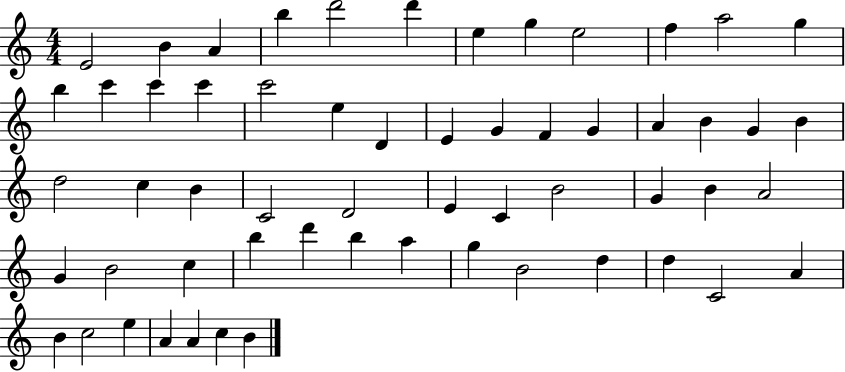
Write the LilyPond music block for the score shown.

{
  \clef treble
  \numericTimeSignature
  \time 4/4
  \key c \major
  e'2 b'4 a'4 | b''4 d'''2 d'''4 | e''4 g''4 e''2 | f''4 a''2 g''4 | \break b''4 c'''4 c'''4 c'''4 | c'''2 e''4 d'4 | e'4 g'4 f'4 g'4 | a'4 b'4 g'4 b'4 | \break d''2 c''4 b'4 | c'2 d'2 | e'4 c'4 b'2 | g'4 b'4 a'2 | \break g'4 b'2 c''4 | b''4 d'''4 b''4 a''4 | g''4 b'2 d''4 | d''4 c'2 a'4 | \break b'4 c''2 e''4 | a'4 a'4 c''4 b'4 | \bar "|."
}